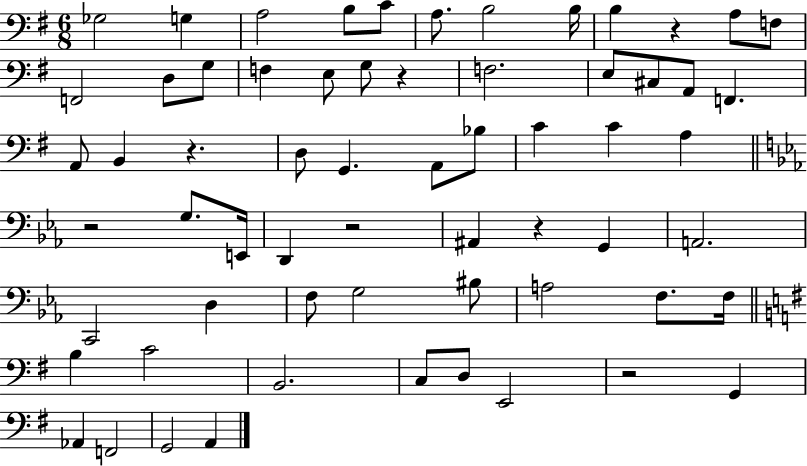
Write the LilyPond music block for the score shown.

{
  \clef bass
  \numericTimeSignature
  \time 6/8
  \key g \major
  ges2 g4 | a2 b8 c'8 | a8. b2 b16 | b4 r4 a8 f8 | \break f,2 d8 g8 | f4 e8 g8 r4 | f2. | e8 cis8 a,8 f,4. | \break a,8 b,4 r4. | d8 g,4. a,8 bes8 | c'4 c'4 a4 | \bar "||" \break \key ees \major r2 g8. e,16 | d,4 r2 | ais,4 r4 g,4 | a,2. | \break c,2 d4 | f8 g2 bis8 | a2 f8. f16 | \bar "||" \break \key g \major b4 c'2 | b,2. | c8 d8 e,2 | r2 g,4 | \break aes,4 f,2 | g,2 a,4 | \bar "|."
}